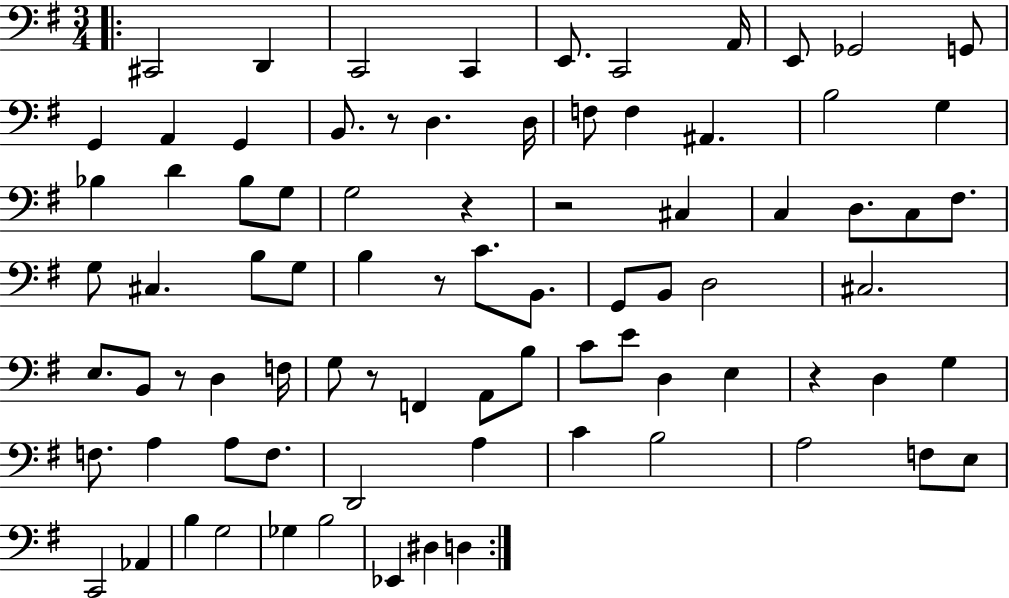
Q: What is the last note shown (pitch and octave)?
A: D3